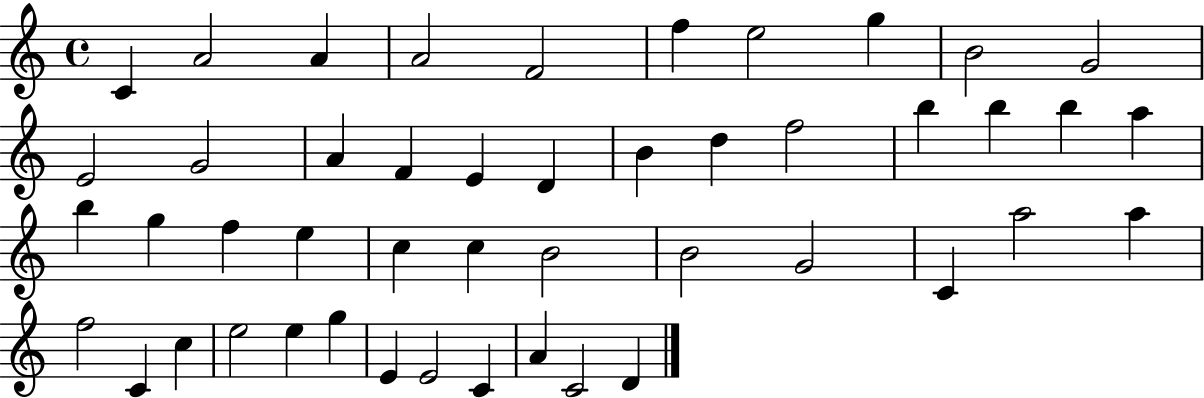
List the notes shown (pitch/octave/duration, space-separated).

C4/q A4/h A4/q A4/h F4/h F5/q E5/h G5/q B4/h G4/h E4/h G4/h A4/q F4/q E4/q D4/q B4/q D5/q F5/h B5/q B5/q B5/q A5/q B5/q G5/q F5/q E5/q C5/q C5/q B4/h B4/h G4/h C4/q A5/h A5/q F5/h C4/q C5/q E5/h E5/q G5/q E4/q E4/h C4/q A4/q C4/h D4/q